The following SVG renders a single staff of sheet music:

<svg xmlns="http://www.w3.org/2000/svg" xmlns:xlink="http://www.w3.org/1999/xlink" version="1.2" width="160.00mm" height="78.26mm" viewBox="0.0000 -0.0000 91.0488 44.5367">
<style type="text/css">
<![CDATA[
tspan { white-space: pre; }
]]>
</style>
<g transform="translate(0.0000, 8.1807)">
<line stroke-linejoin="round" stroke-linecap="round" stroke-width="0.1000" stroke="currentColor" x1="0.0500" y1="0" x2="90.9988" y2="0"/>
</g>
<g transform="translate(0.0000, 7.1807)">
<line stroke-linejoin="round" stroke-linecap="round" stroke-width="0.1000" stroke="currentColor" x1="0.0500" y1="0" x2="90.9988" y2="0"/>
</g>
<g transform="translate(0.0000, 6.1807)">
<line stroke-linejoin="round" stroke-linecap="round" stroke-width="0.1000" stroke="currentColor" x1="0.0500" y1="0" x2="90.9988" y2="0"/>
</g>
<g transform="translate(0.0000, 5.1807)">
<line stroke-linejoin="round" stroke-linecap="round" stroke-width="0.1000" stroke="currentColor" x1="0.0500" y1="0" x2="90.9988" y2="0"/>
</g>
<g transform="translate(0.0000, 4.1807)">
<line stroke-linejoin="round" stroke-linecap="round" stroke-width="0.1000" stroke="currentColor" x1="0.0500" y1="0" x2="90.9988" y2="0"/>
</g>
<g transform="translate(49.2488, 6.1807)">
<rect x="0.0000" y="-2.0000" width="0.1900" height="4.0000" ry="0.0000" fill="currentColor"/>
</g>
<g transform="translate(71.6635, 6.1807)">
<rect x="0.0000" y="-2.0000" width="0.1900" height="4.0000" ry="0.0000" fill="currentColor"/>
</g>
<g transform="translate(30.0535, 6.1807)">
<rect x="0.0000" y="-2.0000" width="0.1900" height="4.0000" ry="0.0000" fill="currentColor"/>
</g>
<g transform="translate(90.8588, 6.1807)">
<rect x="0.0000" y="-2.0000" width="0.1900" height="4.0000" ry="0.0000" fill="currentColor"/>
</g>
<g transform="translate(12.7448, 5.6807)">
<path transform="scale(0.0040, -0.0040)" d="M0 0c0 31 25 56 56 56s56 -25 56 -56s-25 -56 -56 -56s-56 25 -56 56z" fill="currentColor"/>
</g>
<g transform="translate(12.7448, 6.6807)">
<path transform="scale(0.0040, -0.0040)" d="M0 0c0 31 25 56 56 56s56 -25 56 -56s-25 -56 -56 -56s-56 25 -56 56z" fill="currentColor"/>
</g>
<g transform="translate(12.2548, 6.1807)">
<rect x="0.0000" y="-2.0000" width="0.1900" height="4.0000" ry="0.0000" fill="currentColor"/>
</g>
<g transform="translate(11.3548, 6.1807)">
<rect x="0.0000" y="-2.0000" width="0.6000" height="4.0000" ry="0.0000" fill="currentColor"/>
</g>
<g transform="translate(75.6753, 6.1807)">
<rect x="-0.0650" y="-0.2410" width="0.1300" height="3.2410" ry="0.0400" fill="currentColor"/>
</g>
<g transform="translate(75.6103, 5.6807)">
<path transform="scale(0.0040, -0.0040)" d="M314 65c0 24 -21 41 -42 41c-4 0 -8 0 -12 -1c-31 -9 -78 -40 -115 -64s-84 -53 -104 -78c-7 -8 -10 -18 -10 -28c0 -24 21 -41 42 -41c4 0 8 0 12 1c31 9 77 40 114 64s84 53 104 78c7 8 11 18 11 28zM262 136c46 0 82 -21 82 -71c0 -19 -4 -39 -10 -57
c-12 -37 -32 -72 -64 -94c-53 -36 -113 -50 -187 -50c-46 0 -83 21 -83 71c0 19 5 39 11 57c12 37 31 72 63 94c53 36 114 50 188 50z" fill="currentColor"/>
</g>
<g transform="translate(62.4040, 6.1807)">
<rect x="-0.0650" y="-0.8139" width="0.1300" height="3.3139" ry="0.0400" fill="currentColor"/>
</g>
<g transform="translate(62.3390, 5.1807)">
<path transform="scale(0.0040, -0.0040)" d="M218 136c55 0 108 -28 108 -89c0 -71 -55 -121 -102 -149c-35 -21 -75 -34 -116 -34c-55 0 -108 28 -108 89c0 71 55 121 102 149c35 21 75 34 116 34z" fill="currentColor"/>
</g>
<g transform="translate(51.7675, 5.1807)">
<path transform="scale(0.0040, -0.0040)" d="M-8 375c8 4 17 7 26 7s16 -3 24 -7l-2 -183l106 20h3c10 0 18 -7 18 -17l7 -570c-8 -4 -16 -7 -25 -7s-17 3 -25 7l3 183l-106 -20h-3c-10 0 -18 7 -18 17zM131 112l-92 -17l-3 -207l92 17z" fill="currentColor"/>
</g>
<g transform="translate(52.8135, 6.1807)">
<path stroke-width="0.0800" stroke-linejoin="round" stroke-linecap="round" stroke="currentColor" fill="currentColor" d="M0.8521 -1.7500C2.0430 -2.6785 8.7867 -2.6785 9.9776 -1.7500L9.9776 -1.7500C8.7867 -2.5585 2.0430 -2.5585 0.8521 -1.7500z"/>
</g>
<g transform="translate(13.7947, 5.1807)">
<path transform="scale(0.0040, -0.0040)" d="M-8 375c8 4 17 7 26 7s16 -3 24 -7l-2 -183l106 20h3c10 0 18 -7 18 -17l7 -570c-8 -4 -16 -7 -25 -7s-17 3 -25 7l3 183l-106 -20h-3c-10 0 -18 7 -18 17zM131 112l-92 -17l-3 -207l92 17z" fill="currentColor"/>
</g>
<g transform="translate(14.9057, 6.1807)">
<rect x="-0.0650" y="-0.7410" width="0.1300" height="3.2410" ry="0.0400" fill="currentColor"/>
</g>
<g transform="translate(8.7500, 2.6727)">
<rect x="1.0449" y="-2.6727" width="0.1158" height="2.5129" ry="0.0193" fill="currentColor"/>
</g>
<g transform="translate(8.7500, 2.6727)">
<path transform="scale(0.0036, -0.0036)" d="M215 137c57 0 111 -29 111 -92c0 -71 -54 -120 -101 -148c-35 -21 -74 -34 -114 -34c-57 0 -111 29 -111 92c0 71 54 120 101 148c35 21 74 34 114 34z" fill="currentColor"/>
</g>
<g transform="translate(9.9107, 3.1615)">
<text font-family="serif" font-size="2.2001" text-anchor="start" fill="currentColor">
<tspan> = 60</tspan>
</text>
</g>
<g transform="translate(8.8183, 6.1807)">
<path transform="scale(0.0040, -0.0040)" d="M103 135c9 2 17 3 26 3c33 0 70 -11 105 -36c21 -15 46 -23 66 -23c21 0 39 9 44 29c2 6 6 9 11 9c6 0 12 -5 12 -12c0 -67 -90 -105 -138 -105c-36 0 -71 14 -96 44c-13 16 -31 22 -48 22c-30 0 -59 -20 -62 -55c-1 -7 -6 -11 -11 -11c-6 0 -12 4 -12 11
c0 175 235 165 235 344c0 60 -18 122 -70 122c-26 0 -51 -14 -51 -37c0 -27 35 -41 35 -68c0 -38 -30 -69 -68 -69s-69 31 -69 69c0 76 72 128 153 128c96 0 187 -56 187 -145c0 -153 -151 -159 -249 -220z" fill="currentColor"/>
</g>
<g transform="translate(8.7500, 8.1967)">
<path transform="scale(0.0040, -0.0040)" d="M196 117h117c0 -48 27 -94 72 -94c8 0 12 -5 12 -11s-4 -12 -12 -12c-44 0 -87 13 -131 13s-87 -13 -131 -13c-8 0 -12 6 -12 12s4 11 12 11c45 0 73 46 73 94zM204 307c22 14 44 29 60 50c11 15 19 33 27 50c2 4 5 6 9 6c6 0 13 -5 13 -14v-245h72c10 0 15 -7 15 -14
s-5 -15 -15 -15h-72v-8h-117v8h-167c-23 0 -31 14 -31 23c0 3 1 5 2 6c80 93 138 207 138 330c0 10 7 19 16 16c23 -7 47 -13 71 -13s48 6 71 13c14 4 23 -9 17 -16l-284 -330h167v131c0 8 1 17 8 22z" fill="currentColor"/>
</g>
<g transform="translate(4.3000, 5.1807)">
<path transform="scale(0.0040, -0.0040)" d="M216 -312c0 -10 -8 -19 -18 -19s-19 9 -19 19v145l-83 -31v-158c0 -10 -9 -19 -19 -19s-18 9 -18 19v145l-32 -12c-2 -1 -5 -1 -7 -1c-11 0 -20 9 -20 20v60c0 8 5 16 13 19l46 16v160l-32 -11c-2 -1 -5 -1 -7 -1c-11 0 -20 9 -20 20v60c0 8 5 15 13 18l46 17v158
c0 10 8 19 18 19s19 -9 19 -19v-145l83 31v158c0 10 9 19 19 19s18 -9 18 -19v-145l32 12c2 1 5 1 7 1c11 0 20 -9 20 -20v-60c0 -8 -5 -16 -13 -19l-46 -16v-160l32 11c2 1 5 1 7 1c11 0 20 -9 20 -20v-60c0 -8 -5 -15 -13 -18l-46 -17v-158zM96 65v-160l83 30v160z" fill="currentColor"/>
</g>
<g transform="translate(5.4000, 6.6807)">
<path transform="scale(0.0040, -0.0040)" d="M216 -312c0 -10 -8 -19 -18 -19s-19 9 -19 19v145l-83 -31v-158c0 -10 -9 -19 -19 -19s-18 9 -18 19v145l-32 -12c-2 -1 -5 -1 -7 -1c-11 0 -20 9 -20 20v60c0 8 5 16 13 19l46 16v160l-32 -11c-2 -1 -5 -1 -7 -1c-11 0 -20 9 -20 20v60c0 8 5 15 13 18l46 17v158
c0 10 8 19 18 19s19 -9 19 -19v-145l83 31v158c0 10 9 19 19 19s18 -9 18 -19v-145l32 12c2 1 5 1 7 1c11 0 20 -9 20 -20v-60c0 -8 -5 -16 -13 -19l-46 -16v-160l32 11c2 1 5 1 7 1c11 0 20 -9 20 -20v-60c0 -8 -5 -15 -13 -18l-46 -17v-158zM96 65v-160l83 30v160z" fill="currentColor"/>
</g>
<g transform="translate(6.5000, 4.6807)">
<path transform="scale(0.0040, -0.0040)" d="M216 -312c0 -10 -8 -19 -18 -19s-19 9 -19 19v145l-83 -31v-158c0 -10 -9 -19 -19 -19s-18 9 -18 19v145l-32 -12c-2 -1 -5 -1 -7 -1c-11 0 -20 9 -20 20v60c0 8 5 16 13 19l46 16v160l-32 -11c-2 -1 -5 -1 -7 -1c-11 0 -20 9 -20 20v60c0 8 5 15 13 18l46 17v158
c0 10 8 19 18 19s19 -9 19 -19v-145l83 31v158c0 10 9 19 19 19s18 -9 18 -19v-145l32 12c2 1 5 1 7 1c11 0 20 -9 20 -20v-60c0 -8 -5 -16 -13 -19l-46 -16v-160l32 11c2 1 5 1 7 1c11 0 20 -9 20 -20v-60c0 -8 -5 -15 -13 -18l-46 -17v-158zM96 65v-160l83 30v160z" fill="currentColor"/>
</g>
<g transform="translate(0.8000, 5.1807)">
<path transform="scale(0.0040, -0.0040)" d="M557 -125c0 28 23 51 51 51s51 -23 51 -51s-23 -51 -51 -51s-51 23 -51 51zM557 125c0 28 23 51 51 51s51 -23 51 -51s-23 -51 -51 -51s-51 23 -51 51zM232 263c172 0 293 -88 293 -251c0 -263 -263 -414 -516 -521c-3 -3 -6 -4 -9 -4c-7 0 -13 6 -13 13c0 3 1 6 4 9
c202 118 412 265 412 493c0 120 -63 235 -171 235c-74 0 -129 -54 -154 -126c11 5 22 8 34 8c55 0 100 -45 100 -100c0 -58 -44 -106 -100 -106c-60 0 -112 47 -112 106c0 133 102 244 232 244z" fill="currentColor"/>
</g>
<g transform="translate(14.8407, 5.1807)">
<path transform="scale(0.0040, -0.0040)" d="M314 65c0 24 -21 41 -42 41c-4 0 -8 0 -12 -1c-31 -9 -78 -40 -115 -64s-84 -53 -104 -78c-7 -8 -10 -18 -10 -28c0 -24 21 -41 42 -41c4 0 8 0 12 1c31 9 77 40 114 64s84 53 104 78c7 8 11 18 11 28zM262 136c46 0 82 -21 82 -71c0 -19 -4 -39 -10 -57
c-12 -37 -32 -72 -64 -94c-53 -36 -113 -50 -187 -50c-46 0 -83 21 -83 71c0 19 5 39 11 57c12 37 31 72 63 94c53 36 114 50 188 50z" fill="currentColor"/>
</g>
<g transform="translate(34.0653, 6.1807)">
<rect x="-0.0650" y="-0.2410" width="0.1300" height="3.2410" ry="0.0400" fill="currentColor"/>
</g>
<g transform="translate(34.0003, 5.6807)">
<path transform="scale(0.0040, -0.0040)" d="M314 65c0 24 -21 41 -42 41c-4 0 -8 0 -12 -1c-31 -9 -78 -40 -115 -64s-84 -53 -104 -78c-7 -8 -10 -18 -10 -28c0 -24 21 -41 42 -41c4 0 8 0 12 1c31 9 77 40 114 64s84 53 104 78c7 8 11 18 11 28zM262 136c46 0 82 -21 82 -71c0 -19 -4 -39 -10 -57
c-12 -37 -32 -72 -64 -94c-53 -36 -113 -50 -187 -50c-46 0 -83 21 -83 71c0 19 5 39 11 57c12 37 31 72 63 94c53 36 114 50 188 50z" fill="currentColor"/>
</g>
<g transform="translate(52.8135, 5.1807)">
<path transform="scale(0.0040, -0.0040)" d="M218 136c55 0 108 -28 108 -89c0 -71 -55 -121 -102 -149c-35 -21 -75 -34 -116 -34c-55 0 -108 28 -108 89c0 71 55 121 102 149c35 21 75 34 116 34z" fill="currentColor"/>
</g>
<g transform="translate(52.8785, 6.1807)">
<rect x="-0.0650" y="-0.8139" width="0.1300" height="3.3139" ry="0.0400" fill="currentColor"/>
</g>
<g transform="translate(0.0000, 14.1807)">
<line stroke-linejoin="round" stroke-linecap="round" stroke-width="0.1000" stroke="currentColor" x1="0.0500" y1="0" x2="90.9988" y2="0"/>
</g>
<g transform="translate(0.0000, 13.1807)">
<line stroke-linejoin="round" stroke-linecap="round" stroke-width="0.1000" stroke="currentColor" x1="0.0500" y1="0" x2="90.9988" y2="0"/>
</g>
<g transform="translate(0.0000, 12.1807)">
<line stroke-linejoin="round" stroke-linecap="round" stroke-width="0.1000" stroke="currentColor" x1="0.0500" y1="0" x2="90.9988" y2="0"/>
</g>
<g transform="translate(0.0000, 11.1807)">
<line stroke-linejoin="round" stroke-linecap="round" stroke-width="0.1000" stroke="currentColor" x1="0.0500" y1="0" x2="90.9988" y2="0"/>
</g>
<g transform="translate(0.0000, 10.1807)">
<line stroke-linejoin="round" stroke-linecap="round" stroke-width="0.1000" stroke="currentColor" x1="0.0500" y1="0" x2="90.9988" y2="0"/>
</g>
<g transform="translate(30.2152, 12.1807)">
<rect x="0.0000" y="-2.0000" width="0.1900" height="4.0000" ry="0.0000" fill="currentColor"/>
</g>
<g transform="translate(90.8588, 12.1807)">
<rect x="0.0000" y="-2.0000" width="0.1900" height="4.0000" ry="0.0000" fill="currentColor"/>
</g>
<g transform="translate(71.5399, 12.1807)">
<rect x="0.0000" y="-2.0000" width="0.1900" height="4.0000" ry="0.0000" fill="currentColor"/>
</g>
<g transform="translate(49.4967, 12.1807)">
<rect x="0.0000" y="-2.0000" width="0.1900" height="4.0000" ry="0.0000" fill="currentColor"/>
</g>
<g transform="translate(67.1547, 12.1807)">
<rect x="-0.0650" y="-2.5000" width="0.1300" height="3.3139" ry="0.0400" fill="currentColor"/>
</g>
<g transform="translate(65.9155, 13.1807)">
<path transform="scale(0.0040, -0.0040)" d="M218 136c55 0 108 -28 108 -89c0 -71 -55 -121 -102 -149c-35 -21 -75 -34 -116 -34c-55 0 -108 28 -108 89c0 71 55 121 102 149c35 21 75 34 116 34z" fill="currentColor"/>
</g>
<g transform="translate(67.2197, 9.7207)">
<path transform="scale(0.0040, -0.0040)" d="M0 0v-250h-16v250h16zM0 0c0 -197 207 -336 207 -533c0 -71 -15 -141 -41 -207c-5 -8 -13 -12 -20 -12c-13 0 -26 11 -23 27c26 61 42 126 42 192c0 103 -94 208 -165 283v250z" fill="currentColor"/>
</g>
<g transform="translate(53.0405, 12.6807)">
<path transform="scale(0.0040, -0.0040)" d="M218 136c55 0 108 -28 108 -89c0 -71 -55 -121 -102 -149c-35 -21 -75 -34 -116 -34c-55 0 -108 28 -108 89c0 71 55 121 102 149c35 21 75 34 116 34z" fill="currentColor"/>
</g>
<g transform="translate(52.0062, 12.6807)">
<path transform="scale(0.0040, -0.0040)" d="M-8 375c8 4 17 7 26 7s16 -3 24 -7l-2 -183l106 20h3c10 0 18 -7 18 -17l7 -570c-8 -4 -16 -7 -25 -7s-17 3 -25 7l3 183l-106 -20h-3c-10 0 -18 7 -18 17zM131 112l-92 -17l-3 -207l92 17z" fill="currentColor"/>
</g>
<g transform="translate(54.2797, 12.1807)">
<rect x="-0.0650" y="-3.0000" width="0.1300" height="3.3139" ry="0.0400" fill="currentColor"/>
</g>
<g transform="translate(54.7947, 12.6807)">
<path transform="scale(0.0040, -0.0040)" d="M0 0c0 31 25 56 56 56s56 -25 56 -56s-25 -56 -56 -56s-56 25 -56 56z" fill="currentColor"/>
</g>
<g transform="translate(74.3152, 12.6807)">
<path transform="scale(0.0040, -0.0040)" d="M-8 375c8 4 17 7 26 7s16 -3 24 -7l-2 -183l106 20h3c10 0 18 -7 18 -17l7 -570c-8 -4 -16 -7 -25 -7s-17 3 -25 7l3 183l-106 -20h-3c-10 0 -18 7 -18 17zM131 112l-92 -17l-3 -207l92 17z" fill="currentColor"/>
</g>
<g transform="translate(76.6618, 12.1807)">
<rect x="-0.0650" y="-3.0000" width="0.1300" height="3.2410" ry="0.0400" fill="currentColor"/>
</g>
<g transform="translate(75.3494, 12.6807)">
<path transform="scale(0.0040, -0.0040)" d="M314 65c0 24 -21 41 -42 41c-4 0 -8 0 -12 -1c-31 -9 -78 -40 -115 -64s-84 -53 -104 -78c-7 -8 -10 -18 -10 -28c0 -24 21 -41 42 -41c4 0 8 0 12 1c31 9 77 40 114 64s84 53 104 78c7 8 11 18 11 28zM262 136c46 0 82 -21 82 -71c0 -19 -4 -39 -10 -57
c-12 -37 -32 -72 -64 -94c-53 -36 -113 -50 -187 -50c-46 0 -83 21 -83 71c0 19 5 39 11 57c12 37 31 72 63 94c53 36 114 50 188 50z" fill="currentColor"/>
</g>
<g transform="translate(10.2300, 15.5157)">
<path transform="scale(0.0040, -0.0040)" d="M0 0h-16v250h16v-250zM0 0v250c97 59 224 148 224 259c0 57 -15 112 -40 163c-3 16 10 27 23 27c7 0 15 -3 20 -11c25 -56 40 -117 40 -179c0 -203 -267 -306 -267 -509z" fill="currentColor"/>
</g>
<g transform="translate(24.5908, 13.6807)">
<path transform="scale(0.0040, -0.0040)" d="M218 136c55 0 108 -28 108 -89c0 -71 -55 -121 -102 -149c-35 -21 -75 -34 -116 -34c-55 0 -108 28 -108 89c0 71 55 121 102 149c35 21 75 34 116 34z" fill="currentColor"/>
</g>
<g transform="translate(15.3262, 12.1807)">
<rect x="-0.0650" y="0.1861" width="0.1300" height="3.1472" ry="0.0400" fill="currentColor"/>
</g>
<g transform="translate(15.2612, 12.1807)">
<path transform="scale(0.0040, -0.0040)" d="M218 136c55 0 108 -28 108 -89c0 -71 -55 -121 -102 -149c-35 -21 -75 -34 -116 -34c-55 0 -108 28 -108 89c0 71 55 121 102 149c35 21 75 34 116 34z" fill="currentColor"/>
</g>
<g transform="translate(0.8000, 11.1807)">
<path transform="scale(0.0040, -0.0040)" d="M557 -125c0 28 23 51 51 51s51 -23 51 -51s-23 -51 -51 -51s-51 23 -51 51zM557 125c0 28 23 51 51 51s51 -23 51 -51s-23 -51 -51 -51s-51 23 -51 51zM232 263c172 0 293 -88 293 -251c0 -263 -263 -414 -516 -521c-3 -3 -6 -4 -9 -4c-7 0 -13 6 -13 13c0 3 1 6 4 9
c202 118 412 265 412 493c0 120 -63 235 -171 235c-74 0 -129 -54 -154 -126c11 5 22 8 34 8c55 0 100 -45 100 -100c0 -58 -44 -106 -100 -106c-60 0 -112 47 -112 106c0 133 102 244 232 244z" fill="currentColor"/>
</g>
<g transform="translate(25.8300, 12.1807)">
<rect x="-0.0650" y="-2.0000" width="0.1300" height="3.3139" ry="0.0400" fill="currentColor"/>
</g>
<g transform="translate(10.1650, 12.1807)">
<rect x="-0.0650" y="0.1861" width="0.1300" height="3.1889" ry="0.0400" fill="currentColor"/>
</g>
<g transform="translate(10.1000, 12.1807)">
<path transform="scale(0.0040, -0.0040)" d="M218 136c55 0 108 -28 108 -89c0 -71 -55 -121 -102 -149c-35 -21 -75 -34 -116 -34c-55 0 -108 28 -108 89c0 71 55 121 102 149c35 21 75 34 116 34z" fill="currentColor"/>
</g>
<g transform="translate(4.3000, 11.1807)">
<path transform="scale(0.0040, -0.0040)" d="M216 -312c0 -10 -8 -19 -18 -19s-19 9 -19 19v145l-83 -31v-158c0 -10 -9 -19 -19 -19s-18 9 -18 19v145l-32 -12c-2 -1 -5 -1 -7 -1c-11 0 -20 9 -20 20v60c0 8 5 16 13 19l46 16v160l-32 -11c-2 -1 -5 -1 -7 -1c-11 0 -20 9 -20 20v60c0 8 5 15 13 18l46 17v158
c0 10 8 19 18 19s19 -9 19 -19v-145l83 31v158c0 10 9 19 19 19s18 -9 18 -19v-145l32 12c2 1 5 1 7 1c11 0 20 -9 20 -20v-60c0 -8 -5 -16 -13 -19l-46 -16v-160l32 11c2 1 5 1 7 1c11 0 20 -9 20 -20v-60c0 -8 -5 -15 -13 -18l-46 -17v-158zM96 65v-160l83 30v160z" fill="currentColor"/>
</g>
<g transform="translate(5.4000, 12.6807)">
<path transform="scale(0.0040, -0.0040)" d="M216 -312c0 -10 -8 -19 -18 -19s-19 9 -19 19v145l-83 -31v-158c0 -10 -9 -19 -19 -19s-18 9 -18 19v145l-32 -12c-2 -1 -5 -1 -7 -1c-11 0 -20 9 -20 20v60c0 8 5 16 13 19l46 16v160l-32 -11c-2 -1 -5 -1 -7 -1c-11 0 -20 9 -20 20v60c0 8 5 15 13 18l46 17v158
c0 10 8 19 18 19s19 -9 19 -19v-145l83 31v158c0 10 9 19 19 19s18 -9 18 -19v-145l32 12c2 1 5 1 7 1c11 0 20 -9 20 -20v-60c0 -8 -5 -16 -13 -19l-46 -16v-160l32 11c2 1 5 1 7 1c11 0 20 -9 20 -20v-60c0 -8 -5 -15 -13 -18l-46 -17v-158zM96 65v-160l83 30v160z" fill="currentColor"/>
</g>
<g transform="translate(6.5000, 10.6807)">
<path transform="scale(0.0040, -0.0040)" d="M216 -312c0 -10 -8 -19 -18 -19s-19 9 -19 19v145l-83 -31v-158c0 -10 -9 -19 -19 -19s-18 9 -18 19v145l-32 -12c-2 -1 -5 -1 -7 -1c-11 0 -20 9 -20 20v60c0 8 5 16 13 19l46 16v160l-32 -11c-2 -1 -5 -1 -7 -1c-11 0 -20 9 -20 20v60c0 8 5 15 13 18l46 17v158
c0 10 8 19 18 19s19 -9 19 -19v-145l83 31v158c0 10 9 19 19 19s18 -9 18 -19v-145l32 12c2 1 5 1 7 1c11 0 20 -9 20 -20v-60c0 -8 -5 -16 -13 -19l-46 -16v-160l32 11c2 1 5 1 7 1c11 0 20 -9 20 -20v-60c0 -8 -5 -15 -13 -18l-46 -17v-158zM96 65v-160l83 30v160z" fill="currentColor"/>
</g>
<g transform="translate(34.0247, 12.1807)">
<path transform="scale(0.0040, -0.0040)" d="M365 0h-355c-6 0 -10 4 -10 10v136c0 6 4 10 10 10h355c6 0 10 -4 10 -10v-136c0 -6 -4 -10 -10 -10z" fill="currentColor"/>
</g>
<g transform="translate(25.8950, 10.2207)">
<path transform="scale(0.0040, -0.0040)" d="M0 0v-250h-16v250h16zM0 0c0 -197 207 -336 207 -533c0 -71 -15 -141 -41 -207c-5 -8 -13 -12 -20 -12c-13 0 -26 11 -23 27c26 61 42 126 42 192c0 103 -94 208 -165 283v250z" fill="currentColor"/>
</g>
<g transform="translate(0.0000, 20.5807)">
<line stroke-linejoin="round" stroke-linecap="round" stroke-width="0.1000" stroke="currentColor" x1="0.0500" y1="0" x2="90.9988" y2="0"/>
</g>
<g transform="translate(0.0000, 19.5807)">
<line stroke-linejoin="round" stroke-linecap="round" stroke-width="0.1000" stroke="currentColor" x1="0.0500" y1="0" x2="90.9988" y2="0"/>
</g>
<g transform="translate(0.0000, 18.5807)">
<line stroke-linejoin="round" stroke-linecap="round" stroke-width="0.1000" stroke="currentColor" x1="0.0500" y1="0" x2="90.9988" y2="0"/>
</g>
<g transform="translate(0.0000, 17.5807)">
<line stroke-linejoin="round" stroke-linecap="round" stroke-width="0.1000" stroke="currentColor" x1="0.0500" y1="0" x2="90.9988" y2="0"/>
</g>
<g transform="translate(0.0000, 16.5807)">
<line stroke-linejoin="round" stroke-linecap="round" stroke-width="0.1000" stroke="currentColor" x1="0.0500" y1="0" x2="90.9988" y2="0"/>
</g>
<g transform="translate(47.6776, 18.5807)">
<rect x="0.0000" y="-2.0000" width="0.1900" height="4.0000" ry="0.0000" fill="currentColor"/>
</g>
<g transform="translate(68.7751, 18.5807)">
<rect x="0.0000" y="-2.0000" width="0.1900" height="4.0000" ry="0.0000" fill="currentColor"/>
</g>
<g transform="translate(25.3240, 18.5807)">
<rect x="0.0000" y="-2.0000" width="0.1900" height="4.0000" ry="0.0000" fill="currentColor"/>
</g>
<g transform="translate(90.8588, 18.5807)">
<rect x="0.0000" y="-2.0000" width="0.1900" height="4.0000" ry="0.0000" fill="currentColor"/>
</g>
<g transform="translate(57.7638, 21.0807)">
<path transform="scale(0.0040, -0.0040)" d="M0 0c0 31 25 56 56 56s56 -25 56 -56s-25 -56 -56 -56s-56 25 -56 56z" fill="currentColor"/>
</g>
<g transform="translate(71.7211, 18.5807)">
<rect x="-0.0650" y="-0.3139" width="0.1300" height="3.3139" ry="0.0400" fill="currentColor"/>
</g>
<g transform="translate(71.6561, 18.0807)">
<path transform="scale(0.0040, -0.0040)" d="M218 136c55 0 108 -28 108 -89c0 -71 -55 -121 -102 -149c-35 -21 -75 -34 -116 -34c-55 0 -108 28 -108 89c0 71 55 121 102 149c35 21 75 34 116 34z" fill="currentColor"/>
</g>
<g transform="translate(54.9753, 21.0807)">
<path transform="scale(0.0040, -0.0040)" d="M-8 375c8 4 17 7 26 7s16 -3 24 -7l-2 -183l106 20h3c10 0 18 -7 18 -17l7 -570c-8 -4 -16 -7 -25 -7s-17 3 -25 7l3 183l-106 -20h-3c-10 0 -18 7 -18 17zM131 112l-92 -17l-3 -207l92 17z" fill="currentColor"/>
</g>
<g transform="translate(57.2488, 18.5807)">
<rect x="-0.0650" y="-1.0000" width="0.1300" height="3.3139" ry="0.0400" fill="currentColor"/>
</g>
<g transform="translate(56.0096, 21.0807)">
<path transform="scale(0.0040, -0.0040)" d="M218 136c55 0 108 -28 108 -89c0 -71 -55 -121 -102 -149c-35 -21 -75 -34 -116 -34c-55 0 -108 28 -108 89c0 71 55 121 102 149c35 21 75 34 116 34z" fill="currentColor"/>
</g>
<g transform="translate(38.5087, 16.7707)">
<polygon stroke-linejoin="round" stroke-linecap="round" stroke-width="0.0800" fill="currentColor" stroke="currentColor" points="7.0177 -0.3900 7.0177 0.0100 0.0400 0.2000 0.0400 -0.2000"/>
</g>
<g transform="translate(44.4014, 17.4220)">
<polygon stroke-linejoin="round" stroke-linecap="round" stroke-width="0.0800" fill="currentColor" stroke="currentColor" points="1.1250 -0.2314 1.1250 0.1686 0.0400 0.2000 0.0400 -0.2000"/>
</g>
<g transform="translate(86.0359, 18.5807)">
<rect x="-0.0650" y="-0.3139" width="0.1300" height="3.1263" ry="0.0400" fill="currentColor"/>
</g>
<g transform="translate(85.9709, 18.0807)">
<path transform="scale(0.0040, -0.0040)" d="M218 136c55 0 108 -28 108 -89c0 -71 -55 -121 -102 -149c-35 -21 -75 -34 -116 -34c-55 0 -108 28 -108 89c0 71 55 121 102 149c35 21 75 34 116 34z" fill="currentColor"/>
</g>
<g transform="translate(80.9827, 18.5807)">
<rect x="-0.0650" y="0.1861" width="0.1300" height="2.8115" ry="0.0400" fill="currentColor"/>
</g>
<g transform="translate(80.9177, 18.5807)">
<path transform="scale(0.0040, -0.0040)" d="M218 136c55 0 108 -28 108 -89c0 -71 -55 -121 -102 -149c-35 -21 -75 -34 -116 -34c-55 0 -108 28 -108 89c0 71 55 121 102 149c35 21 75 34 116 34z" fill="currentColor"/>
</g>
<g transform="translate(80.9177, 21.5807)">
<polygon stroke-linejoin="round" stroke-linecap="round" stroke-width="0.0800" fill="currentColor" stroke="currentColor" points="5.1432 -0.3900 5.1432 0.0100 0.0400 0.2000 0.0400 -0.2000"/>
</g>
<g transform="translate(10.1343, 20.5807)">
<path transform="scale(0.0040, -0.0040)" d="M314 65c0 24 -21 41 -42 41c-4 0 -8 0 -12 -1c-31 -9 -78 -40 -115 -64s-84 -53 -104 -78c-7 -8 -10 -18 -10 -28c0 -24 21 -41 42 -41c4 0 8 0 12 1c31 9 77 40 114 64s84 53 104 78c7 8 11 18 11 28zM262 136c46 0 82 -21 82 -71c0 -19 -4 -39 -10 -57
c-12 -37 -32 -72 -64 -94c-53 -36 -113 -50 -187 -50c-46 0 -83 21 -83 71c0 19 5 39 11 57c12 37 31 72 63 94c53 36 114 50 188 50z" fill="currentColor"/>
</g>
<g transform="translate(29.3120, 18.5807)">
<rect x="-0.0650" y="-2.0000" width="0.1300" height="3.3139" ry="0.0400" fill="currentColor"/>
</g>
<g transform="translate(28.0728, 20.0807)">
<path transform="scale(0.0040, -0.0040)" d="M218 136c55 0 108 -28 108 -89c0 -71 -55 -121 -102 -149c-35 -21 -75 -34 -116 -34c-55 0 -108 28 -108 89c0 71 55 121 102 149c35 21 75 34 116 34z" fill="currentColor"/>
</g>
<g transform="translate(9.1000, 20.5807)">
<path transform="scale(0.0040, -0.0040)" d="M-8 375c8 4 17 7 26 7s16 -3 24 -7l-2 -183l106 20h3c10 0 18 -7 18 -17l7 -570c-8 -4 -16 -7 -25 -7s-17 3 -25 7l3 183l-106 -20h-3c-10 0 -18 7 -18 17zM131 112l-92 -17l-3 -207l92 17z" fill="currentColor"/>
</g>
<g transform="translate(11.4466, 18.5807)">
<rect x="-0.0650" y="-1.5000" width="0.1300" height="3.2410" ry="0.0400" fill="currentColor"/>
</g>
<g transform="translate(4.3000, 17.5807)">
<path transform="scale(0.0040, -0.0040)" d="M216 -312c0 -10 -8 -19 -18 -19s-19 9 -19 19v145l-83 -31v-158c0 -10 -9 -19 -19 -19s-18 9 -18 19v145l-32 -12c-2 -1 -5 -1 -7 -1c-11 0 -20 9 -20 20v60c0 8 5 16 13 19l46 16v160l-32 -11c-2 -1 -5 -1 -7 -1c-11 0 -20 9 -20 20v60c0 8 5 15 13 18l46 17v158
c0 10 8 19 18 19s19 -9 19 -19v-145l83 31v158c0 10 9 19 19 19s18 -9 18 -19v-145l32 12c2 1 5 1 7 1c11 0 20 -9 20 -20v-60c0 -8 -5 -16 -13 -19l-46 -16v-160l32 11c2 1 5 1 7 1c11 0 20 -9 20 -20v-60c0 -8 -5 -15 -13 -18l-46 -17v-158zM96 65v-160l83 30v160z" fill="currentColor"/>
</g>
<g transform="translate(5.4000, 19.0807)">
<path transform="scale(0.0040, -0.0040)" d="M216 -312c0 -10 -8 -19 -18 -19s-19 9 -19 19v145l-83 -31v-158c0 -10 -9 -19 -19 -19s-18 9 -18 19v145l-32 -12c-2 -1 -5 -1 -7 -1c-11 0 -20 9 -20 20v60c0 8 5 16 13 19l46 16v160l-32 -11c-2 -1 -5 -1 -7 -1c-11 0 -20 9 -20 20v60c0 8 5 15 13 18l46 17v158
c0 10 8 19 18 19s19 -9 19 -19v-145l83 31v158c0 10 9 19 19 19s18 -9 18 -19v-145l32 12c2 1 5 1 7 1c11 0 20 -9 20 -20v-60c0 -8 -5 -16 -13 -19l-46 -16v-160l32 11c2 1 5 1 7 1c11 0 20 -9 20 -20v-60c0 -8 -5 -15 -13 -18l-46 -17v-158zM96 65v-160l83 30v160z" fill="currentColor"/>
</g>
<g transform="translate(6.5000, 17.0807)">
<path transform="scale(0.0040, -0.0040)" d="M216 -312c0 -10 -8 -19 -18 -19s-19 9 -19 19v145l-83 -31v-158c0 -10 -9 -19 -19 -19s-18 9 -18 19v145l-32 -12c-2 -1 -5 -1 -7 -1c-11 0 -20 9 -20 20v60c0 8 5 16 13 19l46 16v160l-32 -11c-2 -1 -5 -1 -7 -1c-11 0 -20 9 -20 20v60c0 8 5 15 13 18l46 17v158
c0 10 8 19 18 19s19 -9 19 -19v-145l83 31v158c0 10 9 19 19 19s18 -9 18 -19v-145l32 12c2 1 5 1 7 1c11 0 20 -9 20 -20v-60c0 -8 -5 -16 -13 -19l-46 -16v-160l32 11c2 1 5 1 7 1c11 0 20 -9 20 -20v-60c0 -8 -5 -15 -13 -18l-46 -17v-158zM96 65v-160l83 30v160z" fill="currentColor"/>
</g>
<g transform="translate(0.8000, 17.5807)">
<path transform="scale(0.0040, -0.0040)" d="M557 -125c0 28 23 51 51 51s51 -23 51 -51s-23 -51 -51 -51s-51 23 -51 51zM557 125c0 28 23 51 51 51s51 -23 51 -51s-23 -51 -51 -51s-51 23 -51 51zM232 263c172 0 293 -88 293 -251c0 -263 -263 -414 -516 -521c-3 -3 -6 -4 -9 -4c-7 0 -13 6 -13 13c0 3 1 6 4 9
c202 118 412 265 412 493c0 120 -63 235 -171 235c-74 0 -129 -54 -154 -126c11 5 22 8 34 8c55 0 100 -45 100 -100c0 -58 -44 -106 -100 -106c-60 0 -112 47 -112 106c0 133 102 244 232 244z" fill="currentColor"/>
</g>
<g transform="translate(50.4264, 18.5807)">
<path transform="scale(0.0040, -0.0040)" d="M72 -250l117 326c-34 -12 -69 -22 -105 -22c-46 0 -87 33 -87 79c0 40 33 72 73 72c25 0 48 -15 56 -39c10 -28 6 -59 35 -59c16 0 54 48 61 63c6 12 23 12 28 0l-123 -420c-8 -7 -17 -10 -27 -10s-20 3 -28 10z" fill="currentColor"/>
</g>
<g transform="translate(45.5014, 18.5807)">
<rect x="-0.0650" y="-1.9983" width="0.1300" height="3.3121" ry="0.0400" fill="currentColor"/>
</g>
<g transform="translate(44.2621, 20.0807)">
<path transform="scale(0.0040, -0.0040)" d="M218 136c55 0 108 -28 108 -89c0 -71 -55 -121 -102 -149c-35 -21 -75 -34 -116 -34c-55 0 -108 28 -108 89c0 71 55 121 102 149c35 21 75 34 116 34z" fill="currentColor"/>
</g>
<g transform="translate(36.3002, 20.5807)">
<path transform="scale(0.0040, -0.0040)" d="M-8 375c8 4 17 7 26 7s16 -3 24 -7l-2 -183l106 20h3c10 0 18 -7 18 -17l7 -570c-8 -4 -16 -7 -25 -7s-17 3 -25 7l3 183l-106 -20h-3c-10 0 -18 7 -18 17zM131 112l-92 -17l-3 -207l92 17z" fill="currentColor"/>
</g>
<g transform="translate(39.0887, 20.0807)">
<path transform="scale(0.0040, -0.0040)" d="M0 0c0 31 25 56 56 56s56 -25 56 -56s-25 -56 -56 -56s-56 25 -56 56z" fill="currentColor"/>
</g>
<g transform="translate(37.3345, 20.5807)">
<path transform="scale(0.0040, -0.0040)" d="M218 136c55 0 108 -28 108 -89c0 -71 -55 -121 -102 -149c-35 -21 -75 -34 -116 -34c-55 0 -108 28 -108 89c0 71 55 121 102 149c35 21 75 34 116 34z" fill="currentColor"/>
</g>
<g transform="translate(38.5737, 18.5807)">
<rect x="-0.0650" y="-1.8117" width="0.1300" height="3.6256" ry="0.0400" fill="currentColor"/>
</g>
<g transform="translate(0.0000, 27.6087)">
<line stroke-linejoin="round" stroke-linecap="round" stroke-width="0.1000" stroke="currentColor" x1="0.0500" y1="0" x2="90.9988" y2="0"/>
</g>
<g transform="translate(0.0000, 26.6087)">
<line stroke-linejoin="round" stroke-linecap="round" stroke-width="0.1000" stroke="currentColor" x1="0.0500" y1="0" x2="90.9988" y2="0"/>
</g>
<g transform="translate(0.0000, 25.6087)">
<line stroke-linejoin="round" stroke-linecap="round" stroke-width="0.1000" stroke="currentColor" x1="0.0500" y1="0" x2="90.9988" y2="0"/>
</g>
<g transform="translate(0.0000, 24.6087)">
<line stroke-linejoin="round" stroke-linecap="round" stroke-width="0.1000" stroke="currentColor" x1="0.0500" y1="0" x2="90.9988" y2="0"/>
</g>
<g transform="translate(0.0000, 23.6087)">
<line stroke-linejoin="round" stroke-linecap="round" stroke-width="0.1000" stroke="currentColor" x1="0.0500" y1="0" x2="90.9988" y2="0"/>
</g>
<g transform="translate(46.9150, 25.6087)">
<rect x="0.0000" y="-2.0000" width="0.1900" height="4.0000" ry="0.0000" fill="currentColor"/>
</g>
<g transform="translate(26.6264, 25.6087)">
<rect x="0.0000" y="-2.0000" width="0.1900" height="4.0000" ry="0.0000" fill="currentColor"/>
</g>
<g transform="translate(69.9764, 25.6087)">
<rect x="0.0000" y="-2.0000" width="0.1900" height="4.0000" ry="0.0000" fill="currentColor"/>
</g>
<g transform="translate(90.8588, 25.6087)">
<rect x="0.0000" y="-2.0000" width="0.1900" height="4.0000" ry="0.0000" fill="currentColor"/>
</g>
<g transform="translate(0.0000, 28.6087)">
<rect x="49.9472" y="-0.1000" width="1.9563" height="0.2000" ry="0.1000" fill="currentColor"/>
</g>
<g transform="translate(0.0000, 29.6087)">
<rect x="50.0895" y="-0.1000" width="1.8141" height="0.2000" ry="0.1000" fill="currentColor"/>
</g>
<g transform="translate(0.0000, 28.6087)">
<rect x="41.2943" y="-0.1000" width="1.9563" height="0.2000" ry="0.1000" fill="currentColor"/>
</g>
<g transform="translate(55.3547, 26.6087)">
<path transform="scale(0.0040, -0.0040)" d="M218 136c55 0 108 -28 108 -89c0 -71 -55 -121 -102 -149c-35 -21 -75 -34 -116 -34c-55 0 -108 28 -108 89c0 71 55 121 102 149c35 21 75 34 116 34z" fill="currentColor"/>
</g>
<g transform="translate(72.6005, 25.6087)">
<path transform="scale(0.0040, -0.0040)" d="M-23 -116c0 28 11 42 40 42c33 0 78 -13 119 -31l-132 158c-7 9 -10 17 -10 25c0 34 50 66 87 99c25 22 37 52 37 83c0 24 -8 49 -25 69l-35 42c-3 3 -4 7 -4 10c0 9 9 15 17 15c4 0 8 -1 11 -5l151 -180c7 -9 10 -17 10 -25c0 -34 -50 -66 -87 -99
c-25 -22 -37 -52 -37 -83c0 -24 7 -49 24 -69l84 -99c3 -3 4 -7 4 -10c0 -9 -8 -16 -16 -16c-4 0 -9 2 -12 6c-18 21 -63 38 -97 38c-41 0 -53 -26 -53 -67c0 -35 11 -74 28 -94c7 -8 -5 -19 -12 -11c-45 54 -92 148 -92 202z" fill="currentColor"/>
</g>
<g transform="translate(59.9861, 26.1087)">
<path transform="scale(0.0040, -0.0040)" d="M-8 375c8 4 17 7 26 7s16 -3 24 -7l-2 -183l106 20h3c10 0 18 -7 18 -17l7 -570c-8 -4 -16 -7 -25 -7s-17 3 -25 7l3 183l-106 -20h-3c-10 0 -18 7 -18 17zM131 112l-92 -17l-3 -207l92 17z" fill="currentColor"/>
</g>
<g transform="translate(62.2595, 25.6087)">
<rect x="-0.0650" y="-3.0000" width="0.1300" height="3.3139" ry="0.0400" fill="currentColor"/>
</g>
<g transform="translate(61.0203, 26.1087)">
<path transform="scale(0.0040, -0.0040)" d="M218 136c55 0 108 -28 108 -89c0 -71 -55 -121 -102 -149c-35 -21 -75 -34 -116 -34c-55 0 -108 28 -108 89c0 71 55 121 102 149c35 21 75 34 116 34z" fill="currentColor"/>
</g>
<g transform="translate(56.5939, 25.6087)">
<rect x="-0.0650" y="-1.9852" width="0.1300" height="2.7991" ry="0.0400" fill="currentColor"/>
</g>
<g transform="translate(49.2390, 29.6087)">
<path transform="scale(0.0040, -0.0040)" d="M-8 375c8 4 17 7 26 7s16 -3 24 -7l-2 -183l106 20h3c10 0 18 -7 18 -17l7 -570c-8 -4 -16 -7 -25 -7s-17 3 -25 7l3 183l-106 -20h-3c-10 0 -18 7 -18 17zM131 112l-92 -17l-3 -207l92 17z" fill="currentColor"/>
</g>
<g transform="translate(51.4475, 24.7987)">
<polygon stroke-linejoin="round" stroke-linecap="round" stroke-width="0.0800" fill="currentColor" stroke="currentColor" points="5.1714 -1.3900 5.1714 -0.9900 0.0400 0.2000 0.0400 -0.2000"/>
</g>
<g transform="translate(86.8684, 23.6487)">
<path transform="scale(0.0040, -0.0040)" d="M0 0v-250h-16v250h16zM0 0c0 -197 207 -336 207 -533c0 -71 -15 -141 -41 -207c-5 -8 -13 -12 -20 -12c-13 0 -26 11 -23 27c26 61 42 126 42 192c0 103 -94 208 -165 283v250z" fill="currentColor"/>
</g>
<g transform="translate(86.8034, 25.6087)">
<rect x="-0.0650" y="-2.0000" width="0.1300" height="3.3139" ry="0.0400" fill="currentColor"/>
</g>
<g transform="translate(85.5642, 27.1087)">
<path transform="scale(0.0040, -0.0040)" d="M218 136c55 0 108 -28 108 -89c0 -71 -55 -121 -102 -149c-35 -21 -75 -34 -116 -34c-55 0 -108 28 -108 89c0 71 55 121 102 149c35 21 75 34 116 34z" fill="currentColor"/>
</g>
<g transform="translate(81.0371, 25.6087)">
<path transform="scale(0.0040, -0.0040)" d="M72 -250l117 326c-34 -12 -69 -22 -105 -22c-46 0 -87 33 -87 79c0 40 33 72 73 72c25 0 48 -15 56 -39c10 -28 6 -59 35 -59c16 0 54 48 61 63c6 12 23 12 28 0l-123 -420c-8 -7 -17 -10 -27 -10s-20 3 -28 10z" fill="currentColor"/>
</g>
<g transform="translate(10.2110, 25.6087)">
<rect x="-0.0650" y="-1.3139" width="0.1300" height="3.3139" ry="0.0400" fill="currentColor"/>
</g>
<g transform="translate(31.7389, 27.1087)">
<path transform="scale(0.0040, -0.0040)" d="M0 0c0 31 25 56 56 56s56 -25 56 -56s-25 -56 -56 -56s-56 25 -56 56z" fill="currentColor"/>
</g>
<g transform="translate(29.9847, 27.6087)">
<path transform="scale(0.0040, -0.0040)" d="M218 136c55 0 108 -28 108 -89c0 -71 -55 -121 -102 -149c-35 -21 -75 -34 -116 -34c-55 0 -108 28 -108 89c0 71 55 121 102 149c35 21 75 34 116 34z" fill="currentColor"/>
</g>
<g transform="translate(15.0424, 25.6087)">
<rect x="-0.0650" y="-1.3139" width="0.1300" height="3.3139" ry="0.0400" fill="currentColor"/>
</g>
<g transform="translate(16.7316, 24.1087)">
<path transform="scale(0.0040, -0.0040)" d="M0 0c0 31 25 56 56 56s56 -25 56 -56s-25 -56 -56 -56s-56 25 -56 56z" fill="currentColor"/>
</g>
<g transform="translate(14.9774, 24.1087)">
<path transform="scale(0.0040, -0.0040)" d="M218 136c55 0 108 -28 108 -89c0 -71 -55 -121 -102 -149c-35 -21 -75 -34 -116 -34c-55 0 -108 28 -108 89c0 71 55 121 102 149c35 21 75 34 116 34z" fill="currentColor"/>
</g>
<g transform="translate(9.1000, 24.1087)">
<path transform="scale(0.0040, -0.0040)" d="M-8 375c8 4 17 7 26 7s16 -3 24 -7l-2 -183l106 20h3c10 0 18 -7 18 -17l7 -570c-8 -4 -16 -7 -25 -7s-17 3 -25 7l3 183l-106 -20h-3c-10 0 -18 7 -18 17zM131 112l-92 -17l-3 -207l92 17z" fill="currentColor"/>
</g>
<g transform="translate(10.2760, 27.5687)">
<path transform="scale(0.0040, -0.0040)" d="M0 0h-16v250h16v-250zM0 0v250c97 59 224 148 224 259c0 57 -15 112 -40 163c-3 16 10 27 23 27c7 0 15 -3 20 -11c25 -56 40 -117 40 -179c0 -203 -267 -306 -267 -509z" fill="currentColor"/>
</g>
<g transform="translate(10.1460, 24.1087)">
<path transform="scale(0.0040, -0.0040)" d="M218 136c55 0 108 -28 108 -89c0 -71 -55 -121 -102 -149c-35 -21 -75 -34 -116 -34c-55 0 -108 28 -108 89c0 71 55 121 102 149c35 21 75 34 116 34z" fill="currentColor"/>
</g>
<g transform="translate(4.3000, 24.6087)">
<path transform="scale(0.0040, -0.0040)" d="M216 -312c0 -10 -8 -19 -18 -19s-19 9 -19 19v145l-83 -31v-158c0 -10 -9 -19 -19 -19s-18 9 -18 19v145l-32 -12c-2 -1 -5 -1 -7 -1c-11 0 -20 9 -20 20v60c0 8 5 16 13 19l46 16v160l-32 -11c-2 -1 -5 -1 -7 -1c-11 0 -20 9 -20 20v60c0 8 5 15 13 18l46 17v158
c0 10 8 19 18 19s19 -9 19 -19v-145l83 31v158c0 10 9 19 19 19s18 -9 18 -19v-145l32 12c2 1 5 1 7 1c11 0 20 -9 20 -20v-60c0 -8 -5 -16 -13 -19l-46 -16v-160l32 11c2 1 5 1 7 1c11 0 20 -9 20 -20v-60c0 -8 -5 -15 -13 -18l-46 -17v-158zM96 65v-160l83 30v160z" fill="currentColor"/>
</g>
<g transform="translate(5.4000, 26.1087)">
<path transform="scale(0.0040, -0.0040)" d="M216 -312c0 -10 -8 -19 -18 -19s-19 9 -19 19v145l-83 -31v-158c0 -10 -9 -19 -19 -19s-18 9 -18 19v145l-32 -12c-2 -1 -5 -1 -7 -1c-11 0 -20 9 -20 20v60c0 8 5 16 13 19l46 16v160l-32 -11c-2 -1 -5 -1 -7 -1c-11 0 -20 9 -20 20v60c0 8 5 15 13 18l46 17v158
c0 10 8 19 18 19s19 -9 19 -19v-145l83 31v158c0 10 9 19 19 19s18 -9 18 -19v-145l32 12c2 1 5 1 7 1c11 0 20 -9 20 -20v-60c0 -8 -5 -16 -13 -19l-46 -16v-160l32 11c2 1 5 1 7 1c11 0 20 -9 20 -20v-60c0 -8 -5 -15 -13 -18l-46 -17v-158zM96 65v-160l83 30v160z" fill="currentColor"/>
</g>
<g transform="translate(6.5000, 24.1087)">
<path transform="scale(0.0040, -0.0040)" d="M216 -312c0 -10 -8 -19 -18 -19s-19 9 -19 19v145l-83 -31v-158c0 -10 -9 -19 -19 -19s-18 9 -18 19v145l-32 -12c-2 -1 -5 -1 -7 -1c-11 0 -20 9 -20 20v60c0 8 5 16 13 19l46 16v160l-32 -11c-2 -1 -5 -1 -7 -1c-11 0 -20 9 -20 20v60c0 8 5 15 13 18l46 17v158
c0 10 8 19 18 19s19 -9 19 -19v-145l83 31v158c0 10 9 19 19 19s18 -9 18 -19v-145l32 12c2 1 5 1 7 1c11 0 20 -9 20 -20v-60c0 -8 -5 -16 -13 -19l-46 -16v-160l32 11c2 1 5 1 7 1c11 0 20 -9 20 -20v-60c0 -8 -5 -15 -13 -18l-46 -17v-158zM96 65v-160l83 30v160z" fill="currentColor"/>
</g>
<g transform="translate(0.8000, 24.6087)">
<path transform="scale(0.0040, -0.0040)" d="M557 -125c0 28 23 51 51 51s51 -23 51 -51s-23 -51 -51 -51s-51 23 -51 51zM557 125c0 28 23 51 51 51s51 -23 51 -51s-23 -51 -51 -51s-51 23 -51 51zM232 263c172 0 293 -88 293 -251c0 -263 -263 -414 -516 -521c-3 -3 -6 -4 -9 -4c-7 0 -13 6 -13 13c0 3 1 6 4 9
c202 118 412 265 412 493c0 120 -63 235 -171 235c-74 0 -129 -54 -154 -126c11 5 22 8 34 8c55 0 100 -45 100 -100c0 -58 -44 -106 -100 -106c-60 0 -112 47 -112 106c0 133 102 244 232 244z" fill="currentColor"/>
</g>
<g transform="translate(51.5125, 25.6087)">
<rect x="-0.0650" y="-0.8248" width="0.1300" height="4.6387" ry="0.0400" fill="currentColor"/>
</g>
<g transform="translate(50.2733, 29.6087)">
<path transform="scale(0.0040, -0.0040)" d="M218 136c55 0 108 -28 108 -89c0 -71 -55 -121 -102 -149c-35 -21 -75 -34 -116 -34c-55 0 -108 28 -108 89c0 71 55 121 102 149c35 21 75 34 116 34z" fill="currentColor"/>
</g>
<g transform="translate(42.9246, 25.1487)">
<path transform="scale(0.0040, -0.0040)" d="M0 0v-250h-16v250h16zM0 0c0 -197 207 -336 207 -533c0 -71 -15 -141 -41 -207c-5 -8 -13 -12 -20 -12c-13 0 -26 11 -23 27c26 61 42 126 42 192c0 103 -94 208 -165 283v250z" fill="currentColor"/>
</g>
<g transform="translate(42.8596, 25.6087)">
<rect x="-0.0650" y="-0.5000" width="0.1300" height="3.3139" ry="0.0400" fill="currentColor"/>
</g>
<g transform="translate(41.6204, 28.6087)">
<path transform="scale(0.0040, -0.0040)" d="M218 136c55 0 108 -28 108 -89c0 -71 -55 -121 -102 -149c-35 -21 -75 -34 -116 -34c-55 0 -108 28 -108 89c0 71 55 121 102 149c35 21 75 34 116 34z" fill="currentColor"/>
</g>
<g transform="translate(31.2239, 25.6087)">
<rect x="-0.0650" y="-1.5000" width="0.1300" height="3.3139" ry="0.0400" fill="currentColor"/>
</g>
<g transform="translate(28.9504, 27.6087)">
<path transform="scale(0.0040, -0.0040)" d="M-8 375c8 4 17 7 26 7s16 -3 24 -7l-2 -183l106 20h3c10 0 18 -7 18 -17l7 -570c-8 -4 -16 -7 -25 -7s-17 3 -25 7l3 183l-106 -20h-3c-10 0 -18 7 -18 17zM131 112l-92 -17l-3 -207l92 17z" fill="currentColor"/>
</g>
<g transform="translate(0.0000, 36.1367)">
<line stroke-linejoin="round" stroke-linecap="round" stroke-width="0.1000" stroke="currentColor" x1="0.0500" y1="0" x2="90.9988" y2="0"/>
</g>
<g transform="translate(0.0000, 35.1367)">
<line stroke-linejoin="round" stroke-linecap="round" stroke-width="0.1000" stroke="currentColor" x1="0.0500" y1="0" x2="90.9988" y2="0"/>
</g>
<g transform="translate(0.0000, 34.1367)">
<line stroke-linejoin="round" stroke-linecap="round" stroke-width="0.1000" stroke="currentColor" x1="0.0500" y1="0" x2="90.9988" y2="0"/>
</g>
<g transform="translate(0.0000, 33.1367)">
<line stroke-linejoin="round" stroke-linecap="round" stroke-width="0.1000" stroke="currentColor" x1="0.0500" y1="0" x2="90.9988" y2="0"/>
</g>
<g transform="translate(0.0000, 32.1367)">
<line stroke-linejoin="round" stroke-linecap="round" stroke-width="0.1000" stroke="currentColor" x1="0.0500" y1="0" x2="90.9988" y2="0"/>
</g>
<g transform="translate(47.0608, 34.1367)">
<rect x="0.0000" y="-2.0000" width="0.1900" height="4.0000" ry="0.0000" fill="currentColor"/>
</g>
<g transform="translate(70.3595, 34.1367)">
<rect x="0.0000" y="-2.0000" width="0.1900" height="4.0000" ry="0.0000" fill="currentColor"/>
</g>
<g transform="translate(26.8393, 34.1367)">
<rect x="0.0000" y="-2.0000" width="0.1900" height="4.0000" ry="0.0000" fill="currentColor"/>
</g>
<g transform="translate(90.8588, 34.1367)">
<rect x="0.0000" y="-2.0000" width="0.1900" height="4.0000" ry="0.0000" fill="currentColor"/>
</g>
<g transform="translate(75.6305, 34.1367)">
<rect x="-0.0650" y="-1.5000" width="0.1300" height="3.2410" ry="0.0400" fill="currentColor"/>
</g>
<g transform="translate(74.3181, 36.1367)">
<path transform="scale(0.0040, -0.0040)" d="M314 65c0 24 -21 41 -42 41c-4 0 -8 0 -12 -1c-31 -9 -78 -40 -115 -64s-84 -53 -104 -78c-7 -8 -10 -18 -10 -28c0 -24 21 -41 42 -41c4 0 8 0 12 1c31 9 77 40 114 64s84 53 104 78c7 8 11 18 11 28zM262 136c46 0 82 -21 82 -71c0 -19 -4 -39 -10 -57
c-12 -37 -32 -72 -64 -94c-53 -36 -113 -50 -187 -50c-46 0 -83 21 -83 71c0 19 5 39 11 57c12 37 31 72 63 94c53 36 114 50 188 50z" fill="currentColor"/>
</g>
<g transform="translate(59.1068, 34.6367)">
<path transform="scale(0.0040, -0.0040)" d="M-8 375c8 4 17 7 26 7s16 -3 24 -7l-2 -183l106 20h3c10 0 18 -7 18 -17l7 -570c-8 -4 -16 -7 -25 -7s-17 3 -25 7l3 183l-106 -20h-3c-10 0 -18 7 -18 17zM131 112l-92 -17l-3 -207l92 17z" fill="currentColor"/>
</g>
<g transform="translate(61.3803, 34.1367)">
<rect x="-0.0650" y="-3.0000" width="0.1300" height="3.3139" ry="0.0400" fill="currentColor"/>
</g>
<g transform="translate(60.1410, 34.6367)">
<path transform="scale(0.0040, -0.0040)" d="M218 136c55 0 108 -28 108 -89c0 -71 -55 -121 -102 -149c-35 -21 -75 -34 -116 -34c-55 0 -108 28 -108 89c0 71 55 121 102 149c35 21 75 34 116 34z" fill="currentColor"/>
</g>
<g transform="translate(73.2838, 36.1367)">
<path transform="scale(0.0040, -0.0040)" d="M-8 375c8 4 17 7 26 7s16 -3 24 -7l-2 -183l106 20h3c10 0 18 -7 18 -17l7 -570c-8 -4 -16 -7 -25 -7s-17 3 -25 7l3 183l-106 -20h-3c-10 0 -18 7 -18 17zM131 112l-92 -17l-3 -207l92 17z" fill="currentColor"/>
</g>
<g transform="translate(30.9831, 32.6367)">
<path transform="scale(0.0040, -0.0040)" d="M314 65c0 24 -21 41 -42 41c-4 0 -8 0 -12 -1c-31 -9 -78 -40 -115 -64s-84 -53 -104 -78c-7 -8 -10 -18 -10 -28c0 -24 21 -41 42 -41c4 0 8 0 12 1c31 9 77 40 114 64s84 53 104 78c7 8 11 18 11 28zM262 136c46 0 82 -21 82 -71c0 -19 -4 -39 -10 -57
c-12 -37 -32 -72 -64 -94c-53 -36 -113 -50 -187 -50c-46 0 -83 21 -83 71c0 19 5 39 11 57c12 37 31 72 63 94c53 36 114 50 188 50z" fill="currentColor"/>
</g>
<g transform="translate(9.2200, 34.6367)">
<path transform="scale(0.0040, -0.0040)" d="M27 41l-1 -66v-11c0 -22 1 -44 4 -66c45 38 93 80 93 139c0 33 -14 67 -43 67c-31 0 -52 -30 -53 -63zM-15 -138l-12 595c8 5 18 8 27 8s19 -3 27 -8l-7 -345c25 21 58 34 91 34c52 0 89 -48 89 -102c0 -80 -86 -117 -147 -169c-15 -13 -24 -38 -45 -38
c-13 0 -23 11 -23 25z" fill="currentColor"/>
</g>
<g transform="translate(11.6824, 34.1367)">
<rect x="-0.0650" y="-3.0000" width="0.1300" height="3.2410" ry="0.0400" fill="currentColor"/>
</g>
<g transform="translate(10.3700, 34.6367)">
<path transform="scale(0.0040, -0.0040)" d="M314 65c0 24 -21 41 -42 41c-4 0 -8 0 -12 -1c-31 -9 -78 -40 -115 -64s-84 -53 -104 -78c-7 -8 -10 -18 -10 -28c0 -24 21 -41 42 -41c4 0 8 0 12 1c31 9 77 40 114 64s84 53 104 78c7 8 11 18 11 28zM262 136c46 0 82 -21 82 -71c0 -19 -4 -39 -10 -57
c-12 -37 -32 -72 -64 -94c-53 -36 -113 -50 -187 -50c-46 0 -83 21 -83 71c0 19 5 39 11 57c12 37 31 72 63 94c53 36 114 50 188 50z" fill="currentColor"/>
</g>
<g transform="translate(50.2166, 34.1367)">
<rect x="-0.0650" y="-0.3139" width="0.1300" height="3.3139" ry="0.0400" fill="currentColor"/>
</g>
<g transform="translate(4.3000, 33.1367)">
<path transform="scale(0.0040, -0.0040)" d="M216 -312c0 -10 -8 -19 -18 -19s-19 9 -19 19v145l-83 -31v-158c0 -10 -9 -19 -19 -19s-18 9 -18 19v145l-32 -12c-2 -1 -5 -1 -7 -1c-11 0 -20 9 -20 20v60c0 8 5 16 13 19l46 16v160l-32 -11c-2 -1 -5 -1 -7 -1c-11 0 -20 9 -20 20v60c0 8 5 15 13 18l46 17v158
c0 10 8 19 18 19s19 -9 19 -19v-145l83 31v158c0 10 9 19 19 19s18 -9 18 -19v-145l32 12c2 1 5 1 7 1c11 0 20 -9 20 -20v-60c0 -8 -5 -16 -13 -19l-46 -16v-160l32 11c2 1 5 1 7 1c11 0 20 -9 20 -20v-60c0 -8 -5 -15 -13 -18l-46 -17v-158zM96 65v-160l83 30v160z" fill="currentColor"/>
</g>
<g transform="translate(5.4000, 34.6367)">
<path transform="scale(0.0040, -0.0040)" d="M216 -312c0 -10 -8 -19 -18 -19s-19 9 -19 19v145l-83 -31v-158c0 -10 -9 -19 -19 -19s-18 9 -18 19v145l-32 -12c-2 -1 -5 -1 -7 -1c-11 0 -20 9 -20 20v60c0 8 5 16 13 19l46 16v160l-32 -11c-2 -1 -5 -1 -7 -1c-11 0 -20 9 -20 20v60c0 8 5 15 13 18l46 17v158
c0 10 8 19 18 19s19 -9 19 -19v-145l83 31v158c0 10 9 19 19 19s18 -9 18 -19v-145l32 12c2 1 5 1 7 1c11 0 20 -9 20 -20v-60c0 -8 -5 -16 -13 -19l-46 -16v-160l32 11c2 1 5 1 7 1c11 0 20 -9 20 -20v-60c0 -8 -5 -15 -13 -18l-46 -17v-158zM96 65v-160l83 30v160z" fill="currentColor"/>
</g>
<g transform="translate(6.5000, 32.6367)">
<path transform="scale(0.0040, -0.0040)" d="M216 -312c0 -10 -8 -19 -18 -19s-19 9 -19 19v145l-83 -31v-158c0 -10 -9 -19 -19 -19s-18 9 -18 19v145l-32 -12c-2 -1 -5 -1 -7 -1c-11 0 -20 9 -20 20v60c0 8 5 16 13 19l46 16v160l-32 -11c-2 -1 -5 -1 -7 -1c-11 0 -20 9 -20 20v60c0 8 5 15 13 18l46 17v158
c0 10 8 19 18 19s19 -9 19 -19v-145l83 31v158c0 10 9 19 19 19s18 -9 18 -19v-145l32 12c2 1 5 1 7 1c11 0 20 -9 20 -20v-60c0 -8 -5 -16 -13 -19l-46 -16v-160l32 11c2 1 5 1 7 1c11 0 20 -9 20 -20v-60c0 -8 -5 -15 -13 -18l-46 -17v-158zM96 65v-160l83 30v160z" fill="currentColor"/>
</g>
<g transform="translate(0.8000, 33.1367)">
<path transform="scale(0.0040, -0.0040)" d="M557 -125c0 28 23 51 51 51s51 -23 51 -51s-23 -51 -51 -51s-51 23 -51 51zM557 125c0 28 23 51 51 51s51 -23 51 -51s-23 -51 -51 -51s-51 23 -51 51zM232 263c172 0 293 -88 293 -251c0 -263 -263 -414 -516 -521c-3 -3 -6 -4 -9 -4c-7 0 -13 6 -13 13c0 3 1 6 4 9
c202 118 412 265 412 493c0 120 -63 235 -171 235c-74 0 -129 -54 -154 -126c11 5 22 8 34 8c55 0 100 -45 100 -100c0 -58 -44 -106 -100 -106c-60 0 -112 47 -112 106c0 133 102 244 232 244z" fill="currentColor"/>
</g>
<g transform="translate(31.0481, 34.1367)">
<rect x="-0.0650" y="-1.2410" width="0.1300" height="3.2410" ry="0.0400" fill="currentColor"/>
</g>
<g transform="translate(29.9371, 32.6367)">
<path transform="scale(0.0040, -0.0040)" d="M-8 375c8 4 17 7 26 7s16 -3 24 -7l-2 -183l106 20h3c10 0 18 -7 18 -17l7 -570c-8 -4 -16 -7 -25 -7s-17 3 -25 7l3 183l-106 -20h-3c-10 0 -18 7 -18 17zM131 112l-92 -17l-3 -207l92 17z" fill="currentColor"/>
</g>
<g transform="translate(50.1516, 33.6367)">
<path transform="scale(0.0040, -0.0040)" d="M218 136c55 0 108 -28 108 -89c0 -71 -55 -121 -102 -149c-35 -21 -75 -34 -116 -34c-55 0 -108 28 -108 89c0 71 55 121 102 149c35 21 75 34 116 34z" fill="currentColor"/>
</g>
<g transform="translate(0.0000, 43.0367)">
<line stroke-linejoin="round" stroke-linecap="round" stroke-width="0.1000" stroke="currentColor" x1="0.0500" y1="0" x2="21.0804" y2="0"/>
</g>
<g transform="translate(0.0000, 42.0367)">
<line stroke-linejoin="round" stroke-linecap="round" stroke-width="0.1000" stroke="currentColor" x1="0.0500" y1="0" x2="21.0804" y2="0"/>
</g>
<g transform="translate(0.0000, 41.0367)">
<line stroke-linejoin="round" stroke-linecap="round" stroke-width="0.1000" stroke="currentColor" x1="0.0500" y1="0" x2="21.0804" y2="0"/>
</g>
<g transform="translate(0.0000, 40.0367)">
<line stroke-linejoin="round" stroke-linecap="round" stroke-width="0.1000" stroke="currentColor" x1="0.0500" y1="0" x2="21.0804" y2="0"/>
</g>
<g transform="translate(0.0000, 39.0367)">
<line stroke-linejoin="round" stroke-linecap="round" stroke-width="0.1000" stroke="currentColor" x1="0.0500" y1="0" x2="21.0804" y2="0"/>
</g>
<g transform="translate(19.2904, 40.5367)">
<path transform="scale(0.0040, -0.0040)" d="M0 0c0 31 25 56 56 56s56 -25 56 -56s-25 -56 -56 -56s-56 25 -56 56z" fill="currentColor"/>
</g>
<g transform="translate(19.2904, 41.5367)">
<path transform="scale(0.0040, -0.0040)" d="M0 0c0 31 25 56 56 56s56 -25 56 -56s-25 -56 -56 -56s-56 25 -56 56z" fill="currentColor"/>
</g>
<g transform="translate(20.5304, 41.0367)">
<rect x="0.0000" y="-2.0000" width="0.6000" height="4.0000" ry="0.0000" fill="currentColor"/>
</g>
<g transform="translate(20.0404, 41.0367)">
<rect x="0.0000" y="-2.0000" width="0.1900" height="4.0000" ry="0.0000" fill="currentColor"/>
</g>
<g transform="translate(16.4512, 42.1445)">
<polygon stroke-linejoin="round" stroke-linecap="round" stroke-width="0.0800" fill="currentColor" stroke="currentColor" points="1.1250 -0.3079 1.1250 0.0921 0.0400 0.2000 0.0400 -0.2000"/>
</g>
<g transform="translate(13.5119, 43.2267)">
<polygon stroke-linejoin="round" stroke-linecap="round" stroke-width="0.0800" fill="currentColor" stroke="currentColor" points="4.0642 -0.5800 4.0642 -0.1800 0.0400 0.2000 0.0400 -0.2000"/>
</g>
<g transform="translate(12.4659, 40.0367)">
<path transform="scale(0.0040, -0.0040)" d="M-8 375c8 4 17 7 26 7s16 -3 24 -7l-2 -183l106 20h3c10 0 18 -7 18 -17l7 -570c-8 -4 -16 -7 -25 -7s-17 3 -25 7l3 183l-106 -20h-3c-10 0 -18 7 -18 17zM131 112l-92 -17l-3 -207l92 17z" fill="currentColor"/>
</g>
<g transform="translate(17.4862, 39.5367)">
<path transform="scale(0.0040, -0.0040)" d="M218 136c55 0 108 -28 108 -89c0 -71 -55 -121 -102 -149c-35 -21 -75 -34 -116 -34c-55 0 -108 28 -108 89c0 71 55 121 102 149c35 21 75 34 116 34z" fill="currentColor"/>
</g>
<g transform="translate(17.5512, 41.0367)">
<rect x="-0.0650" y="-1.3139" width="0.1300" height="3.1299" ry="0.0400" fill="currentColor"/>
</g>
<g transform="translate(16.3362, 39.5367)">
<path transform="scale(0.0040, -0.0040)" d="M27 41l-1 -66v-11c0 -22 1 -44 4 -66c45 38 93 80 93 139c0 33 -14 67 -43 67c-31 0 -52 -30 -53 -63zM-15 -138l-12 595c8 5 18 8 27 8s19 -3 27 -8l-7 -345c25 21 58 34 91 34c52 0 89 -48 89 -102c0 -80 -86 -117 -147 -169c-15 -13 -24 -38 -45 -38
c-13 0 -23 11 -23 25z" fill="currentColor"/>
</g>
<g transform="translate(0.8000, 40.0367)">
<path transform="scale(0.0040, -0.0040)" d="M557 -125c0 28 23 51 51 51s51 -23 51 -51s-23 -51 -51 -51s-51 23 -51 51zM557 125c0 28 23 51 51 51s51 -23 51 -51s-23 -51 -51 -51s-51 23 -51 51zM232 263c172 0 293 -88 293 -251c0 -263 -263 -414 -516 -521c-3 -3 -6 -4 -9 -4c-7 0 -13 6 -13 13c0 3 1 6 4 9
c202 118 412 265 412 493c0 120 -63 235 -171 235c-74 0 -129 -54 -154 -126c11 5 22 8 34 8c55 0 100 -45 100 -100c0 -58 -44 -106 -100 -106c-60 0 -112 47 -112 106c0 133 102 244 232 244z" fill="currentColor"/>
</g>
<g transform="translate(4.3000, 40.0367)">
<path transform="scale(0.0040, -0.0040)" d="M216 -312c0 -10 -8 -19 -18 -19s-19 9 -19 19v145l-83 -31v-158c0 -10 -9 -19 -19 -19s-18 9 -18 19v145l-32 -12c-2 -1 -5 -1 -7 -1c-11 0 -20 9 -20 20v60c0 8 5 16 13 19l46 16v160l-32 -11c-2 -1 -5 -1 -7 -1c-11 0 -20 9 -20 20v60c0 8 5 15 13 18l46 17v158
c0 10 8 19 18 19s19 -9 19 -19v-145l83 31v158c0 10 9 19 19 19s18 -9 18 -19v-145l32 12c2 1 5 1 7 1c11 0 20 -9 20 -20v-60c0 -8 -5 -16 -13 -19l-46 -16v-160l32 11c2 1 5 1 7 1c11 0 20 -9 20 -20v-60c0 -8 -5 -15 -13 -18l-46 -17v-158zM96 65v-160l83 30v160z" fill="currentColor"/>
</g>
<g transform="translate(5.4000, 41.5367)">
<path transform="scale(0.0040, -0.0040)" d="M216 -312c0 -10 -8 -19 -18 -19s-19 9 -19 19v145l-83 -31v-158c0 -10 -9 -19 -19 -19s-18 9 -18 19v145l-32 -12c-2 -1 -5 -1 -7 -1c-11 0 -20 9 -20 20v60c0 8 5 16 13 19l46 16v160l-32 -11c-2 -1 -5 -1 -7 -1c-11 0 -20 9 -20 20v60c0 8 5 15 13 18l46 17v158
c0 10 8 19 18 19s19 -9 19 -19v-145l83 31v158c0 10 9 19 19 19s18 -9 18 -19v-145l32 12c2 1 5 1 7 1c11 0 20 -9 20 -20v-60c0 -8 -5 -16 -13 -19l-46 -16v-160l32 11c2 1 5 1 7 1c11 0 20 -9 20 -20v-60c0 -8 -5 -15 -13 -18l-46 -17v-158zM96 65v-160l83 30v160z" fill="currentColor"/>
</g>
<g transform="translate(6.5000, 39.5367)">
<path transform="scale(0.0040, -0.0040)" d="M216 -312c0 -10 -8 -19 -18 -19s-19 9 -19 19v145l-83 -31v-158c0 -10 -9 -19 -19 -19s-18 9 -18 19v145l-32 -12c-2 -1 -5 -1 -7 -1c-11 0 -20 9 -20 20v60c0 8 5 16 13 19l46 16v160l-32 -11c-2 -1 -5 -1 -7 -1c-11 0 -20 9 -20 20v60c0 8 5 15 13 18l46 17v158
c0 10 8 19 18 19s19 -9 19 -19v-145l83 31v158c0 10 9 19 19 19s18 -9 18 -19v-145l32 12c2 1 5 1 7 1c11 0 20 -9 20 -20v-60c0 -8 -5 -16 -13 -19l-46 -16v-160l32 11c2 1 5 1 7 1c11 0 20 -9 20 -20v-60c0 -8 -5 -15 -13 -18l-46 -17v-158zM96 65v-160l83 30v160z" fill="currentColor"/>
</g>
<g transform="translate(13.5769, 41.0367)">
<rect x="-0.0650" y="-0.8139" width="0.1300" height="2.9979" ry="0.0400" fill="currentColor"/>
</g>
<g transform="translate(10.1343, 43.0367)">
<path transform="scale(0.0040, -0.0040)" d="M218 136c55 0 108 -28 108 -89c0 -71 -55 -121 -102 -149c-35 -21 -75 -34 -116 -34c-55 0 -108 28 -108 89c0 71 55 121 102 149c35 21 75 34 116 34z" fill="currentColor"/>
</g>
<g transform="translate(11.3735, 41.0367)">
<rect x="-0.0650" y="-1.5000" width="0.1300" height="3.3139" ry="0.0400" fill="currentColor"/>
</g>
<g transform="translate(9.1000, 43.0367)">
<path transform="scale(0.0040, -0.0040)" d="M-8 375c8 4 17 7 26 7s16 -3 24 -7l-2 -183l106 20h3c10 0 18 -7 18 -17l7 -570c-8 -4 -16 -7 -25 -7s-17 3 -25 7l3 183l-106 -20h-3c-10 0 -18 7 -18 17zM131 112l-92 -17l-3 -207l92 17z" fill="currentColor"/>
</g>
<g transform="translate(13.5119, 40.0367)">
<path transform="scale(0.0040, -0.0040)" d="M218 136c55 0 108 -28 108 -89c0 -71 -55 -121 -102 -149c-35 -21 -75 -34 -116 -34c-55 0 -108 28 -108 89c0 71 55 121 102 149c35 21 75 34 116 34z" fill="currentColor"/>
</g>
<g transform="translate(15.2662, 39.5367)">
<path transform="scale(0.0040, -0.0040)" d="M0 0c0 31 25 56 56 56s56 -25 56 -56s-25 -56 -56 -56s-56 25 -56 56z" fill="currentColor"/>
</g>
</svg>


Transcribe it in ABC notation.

X:1
T:
M:2/4
L:1/8
Q:1/4=60
K:A clef=bass
|: =F,4 | E,4 | =F,2- =F,2 | E,4 |
D, D,2 A,, | z4 | =C,3 B,, | =C,4 |
=G,,4 | A,,2 =G,,3/2 A,,/2 | z =F,,3 | E,2 D, E, |
=G, =G,3 | =G,,3 E,, | =C,, B,, =C,2 | z2 z A,, |
_C,4 | =G,4 | E,2 =C,2 | =G,,4 |
=G,,2 =F,3/2 _G,/2 :|